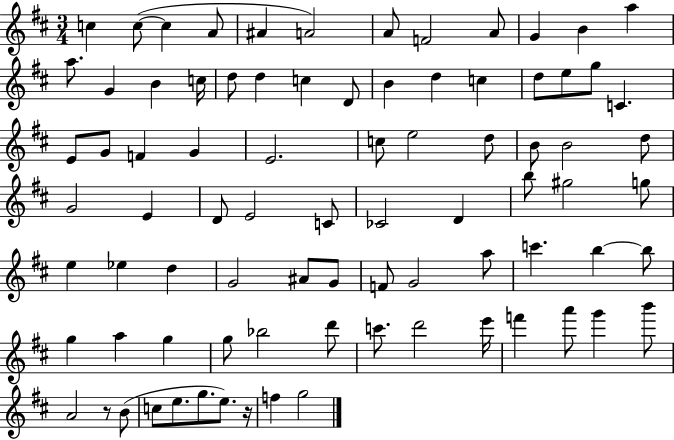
{
  \clef treble
  \numericTimeSignature
  \time 3/4
  \key d \major
  c''4 c''8~( c''4 a'8 | ais'4 a'2) | a'8 f'2 a'8 | g'4 b'4 a''4 | \break a''8. g'4 b'4 c''16 | d''8 d''4 c''4 d'8 | b'4 d''4 c''4 | d''8 e''8 g''8 c'4. | \break e'8 g'8 f'4 g'4 | e'2. | c''8 e''2 d''8 | b'8 b'2 d''8 | \break g'2 e'4 | d'8 e'2 c'8 | ces'2 d'4 | b''8 gis''2 g''8 | \break e''4 ees''4 d''4 | g'2 ais'8 g'8 | f'8 g'2 a''8 | c'''4. b''4~ b''8 | \break g''4 a''4 g''4 | g''8 bes''2 d'''8 | c'''8. d'''2 e'''16 | f'''4 a'''8 g'''4 b'''8 | \break a'2 r8 b'8( | c''8 e''8. g''8. e''8.) r16 | f''4 g''2 | \bar "|."
}